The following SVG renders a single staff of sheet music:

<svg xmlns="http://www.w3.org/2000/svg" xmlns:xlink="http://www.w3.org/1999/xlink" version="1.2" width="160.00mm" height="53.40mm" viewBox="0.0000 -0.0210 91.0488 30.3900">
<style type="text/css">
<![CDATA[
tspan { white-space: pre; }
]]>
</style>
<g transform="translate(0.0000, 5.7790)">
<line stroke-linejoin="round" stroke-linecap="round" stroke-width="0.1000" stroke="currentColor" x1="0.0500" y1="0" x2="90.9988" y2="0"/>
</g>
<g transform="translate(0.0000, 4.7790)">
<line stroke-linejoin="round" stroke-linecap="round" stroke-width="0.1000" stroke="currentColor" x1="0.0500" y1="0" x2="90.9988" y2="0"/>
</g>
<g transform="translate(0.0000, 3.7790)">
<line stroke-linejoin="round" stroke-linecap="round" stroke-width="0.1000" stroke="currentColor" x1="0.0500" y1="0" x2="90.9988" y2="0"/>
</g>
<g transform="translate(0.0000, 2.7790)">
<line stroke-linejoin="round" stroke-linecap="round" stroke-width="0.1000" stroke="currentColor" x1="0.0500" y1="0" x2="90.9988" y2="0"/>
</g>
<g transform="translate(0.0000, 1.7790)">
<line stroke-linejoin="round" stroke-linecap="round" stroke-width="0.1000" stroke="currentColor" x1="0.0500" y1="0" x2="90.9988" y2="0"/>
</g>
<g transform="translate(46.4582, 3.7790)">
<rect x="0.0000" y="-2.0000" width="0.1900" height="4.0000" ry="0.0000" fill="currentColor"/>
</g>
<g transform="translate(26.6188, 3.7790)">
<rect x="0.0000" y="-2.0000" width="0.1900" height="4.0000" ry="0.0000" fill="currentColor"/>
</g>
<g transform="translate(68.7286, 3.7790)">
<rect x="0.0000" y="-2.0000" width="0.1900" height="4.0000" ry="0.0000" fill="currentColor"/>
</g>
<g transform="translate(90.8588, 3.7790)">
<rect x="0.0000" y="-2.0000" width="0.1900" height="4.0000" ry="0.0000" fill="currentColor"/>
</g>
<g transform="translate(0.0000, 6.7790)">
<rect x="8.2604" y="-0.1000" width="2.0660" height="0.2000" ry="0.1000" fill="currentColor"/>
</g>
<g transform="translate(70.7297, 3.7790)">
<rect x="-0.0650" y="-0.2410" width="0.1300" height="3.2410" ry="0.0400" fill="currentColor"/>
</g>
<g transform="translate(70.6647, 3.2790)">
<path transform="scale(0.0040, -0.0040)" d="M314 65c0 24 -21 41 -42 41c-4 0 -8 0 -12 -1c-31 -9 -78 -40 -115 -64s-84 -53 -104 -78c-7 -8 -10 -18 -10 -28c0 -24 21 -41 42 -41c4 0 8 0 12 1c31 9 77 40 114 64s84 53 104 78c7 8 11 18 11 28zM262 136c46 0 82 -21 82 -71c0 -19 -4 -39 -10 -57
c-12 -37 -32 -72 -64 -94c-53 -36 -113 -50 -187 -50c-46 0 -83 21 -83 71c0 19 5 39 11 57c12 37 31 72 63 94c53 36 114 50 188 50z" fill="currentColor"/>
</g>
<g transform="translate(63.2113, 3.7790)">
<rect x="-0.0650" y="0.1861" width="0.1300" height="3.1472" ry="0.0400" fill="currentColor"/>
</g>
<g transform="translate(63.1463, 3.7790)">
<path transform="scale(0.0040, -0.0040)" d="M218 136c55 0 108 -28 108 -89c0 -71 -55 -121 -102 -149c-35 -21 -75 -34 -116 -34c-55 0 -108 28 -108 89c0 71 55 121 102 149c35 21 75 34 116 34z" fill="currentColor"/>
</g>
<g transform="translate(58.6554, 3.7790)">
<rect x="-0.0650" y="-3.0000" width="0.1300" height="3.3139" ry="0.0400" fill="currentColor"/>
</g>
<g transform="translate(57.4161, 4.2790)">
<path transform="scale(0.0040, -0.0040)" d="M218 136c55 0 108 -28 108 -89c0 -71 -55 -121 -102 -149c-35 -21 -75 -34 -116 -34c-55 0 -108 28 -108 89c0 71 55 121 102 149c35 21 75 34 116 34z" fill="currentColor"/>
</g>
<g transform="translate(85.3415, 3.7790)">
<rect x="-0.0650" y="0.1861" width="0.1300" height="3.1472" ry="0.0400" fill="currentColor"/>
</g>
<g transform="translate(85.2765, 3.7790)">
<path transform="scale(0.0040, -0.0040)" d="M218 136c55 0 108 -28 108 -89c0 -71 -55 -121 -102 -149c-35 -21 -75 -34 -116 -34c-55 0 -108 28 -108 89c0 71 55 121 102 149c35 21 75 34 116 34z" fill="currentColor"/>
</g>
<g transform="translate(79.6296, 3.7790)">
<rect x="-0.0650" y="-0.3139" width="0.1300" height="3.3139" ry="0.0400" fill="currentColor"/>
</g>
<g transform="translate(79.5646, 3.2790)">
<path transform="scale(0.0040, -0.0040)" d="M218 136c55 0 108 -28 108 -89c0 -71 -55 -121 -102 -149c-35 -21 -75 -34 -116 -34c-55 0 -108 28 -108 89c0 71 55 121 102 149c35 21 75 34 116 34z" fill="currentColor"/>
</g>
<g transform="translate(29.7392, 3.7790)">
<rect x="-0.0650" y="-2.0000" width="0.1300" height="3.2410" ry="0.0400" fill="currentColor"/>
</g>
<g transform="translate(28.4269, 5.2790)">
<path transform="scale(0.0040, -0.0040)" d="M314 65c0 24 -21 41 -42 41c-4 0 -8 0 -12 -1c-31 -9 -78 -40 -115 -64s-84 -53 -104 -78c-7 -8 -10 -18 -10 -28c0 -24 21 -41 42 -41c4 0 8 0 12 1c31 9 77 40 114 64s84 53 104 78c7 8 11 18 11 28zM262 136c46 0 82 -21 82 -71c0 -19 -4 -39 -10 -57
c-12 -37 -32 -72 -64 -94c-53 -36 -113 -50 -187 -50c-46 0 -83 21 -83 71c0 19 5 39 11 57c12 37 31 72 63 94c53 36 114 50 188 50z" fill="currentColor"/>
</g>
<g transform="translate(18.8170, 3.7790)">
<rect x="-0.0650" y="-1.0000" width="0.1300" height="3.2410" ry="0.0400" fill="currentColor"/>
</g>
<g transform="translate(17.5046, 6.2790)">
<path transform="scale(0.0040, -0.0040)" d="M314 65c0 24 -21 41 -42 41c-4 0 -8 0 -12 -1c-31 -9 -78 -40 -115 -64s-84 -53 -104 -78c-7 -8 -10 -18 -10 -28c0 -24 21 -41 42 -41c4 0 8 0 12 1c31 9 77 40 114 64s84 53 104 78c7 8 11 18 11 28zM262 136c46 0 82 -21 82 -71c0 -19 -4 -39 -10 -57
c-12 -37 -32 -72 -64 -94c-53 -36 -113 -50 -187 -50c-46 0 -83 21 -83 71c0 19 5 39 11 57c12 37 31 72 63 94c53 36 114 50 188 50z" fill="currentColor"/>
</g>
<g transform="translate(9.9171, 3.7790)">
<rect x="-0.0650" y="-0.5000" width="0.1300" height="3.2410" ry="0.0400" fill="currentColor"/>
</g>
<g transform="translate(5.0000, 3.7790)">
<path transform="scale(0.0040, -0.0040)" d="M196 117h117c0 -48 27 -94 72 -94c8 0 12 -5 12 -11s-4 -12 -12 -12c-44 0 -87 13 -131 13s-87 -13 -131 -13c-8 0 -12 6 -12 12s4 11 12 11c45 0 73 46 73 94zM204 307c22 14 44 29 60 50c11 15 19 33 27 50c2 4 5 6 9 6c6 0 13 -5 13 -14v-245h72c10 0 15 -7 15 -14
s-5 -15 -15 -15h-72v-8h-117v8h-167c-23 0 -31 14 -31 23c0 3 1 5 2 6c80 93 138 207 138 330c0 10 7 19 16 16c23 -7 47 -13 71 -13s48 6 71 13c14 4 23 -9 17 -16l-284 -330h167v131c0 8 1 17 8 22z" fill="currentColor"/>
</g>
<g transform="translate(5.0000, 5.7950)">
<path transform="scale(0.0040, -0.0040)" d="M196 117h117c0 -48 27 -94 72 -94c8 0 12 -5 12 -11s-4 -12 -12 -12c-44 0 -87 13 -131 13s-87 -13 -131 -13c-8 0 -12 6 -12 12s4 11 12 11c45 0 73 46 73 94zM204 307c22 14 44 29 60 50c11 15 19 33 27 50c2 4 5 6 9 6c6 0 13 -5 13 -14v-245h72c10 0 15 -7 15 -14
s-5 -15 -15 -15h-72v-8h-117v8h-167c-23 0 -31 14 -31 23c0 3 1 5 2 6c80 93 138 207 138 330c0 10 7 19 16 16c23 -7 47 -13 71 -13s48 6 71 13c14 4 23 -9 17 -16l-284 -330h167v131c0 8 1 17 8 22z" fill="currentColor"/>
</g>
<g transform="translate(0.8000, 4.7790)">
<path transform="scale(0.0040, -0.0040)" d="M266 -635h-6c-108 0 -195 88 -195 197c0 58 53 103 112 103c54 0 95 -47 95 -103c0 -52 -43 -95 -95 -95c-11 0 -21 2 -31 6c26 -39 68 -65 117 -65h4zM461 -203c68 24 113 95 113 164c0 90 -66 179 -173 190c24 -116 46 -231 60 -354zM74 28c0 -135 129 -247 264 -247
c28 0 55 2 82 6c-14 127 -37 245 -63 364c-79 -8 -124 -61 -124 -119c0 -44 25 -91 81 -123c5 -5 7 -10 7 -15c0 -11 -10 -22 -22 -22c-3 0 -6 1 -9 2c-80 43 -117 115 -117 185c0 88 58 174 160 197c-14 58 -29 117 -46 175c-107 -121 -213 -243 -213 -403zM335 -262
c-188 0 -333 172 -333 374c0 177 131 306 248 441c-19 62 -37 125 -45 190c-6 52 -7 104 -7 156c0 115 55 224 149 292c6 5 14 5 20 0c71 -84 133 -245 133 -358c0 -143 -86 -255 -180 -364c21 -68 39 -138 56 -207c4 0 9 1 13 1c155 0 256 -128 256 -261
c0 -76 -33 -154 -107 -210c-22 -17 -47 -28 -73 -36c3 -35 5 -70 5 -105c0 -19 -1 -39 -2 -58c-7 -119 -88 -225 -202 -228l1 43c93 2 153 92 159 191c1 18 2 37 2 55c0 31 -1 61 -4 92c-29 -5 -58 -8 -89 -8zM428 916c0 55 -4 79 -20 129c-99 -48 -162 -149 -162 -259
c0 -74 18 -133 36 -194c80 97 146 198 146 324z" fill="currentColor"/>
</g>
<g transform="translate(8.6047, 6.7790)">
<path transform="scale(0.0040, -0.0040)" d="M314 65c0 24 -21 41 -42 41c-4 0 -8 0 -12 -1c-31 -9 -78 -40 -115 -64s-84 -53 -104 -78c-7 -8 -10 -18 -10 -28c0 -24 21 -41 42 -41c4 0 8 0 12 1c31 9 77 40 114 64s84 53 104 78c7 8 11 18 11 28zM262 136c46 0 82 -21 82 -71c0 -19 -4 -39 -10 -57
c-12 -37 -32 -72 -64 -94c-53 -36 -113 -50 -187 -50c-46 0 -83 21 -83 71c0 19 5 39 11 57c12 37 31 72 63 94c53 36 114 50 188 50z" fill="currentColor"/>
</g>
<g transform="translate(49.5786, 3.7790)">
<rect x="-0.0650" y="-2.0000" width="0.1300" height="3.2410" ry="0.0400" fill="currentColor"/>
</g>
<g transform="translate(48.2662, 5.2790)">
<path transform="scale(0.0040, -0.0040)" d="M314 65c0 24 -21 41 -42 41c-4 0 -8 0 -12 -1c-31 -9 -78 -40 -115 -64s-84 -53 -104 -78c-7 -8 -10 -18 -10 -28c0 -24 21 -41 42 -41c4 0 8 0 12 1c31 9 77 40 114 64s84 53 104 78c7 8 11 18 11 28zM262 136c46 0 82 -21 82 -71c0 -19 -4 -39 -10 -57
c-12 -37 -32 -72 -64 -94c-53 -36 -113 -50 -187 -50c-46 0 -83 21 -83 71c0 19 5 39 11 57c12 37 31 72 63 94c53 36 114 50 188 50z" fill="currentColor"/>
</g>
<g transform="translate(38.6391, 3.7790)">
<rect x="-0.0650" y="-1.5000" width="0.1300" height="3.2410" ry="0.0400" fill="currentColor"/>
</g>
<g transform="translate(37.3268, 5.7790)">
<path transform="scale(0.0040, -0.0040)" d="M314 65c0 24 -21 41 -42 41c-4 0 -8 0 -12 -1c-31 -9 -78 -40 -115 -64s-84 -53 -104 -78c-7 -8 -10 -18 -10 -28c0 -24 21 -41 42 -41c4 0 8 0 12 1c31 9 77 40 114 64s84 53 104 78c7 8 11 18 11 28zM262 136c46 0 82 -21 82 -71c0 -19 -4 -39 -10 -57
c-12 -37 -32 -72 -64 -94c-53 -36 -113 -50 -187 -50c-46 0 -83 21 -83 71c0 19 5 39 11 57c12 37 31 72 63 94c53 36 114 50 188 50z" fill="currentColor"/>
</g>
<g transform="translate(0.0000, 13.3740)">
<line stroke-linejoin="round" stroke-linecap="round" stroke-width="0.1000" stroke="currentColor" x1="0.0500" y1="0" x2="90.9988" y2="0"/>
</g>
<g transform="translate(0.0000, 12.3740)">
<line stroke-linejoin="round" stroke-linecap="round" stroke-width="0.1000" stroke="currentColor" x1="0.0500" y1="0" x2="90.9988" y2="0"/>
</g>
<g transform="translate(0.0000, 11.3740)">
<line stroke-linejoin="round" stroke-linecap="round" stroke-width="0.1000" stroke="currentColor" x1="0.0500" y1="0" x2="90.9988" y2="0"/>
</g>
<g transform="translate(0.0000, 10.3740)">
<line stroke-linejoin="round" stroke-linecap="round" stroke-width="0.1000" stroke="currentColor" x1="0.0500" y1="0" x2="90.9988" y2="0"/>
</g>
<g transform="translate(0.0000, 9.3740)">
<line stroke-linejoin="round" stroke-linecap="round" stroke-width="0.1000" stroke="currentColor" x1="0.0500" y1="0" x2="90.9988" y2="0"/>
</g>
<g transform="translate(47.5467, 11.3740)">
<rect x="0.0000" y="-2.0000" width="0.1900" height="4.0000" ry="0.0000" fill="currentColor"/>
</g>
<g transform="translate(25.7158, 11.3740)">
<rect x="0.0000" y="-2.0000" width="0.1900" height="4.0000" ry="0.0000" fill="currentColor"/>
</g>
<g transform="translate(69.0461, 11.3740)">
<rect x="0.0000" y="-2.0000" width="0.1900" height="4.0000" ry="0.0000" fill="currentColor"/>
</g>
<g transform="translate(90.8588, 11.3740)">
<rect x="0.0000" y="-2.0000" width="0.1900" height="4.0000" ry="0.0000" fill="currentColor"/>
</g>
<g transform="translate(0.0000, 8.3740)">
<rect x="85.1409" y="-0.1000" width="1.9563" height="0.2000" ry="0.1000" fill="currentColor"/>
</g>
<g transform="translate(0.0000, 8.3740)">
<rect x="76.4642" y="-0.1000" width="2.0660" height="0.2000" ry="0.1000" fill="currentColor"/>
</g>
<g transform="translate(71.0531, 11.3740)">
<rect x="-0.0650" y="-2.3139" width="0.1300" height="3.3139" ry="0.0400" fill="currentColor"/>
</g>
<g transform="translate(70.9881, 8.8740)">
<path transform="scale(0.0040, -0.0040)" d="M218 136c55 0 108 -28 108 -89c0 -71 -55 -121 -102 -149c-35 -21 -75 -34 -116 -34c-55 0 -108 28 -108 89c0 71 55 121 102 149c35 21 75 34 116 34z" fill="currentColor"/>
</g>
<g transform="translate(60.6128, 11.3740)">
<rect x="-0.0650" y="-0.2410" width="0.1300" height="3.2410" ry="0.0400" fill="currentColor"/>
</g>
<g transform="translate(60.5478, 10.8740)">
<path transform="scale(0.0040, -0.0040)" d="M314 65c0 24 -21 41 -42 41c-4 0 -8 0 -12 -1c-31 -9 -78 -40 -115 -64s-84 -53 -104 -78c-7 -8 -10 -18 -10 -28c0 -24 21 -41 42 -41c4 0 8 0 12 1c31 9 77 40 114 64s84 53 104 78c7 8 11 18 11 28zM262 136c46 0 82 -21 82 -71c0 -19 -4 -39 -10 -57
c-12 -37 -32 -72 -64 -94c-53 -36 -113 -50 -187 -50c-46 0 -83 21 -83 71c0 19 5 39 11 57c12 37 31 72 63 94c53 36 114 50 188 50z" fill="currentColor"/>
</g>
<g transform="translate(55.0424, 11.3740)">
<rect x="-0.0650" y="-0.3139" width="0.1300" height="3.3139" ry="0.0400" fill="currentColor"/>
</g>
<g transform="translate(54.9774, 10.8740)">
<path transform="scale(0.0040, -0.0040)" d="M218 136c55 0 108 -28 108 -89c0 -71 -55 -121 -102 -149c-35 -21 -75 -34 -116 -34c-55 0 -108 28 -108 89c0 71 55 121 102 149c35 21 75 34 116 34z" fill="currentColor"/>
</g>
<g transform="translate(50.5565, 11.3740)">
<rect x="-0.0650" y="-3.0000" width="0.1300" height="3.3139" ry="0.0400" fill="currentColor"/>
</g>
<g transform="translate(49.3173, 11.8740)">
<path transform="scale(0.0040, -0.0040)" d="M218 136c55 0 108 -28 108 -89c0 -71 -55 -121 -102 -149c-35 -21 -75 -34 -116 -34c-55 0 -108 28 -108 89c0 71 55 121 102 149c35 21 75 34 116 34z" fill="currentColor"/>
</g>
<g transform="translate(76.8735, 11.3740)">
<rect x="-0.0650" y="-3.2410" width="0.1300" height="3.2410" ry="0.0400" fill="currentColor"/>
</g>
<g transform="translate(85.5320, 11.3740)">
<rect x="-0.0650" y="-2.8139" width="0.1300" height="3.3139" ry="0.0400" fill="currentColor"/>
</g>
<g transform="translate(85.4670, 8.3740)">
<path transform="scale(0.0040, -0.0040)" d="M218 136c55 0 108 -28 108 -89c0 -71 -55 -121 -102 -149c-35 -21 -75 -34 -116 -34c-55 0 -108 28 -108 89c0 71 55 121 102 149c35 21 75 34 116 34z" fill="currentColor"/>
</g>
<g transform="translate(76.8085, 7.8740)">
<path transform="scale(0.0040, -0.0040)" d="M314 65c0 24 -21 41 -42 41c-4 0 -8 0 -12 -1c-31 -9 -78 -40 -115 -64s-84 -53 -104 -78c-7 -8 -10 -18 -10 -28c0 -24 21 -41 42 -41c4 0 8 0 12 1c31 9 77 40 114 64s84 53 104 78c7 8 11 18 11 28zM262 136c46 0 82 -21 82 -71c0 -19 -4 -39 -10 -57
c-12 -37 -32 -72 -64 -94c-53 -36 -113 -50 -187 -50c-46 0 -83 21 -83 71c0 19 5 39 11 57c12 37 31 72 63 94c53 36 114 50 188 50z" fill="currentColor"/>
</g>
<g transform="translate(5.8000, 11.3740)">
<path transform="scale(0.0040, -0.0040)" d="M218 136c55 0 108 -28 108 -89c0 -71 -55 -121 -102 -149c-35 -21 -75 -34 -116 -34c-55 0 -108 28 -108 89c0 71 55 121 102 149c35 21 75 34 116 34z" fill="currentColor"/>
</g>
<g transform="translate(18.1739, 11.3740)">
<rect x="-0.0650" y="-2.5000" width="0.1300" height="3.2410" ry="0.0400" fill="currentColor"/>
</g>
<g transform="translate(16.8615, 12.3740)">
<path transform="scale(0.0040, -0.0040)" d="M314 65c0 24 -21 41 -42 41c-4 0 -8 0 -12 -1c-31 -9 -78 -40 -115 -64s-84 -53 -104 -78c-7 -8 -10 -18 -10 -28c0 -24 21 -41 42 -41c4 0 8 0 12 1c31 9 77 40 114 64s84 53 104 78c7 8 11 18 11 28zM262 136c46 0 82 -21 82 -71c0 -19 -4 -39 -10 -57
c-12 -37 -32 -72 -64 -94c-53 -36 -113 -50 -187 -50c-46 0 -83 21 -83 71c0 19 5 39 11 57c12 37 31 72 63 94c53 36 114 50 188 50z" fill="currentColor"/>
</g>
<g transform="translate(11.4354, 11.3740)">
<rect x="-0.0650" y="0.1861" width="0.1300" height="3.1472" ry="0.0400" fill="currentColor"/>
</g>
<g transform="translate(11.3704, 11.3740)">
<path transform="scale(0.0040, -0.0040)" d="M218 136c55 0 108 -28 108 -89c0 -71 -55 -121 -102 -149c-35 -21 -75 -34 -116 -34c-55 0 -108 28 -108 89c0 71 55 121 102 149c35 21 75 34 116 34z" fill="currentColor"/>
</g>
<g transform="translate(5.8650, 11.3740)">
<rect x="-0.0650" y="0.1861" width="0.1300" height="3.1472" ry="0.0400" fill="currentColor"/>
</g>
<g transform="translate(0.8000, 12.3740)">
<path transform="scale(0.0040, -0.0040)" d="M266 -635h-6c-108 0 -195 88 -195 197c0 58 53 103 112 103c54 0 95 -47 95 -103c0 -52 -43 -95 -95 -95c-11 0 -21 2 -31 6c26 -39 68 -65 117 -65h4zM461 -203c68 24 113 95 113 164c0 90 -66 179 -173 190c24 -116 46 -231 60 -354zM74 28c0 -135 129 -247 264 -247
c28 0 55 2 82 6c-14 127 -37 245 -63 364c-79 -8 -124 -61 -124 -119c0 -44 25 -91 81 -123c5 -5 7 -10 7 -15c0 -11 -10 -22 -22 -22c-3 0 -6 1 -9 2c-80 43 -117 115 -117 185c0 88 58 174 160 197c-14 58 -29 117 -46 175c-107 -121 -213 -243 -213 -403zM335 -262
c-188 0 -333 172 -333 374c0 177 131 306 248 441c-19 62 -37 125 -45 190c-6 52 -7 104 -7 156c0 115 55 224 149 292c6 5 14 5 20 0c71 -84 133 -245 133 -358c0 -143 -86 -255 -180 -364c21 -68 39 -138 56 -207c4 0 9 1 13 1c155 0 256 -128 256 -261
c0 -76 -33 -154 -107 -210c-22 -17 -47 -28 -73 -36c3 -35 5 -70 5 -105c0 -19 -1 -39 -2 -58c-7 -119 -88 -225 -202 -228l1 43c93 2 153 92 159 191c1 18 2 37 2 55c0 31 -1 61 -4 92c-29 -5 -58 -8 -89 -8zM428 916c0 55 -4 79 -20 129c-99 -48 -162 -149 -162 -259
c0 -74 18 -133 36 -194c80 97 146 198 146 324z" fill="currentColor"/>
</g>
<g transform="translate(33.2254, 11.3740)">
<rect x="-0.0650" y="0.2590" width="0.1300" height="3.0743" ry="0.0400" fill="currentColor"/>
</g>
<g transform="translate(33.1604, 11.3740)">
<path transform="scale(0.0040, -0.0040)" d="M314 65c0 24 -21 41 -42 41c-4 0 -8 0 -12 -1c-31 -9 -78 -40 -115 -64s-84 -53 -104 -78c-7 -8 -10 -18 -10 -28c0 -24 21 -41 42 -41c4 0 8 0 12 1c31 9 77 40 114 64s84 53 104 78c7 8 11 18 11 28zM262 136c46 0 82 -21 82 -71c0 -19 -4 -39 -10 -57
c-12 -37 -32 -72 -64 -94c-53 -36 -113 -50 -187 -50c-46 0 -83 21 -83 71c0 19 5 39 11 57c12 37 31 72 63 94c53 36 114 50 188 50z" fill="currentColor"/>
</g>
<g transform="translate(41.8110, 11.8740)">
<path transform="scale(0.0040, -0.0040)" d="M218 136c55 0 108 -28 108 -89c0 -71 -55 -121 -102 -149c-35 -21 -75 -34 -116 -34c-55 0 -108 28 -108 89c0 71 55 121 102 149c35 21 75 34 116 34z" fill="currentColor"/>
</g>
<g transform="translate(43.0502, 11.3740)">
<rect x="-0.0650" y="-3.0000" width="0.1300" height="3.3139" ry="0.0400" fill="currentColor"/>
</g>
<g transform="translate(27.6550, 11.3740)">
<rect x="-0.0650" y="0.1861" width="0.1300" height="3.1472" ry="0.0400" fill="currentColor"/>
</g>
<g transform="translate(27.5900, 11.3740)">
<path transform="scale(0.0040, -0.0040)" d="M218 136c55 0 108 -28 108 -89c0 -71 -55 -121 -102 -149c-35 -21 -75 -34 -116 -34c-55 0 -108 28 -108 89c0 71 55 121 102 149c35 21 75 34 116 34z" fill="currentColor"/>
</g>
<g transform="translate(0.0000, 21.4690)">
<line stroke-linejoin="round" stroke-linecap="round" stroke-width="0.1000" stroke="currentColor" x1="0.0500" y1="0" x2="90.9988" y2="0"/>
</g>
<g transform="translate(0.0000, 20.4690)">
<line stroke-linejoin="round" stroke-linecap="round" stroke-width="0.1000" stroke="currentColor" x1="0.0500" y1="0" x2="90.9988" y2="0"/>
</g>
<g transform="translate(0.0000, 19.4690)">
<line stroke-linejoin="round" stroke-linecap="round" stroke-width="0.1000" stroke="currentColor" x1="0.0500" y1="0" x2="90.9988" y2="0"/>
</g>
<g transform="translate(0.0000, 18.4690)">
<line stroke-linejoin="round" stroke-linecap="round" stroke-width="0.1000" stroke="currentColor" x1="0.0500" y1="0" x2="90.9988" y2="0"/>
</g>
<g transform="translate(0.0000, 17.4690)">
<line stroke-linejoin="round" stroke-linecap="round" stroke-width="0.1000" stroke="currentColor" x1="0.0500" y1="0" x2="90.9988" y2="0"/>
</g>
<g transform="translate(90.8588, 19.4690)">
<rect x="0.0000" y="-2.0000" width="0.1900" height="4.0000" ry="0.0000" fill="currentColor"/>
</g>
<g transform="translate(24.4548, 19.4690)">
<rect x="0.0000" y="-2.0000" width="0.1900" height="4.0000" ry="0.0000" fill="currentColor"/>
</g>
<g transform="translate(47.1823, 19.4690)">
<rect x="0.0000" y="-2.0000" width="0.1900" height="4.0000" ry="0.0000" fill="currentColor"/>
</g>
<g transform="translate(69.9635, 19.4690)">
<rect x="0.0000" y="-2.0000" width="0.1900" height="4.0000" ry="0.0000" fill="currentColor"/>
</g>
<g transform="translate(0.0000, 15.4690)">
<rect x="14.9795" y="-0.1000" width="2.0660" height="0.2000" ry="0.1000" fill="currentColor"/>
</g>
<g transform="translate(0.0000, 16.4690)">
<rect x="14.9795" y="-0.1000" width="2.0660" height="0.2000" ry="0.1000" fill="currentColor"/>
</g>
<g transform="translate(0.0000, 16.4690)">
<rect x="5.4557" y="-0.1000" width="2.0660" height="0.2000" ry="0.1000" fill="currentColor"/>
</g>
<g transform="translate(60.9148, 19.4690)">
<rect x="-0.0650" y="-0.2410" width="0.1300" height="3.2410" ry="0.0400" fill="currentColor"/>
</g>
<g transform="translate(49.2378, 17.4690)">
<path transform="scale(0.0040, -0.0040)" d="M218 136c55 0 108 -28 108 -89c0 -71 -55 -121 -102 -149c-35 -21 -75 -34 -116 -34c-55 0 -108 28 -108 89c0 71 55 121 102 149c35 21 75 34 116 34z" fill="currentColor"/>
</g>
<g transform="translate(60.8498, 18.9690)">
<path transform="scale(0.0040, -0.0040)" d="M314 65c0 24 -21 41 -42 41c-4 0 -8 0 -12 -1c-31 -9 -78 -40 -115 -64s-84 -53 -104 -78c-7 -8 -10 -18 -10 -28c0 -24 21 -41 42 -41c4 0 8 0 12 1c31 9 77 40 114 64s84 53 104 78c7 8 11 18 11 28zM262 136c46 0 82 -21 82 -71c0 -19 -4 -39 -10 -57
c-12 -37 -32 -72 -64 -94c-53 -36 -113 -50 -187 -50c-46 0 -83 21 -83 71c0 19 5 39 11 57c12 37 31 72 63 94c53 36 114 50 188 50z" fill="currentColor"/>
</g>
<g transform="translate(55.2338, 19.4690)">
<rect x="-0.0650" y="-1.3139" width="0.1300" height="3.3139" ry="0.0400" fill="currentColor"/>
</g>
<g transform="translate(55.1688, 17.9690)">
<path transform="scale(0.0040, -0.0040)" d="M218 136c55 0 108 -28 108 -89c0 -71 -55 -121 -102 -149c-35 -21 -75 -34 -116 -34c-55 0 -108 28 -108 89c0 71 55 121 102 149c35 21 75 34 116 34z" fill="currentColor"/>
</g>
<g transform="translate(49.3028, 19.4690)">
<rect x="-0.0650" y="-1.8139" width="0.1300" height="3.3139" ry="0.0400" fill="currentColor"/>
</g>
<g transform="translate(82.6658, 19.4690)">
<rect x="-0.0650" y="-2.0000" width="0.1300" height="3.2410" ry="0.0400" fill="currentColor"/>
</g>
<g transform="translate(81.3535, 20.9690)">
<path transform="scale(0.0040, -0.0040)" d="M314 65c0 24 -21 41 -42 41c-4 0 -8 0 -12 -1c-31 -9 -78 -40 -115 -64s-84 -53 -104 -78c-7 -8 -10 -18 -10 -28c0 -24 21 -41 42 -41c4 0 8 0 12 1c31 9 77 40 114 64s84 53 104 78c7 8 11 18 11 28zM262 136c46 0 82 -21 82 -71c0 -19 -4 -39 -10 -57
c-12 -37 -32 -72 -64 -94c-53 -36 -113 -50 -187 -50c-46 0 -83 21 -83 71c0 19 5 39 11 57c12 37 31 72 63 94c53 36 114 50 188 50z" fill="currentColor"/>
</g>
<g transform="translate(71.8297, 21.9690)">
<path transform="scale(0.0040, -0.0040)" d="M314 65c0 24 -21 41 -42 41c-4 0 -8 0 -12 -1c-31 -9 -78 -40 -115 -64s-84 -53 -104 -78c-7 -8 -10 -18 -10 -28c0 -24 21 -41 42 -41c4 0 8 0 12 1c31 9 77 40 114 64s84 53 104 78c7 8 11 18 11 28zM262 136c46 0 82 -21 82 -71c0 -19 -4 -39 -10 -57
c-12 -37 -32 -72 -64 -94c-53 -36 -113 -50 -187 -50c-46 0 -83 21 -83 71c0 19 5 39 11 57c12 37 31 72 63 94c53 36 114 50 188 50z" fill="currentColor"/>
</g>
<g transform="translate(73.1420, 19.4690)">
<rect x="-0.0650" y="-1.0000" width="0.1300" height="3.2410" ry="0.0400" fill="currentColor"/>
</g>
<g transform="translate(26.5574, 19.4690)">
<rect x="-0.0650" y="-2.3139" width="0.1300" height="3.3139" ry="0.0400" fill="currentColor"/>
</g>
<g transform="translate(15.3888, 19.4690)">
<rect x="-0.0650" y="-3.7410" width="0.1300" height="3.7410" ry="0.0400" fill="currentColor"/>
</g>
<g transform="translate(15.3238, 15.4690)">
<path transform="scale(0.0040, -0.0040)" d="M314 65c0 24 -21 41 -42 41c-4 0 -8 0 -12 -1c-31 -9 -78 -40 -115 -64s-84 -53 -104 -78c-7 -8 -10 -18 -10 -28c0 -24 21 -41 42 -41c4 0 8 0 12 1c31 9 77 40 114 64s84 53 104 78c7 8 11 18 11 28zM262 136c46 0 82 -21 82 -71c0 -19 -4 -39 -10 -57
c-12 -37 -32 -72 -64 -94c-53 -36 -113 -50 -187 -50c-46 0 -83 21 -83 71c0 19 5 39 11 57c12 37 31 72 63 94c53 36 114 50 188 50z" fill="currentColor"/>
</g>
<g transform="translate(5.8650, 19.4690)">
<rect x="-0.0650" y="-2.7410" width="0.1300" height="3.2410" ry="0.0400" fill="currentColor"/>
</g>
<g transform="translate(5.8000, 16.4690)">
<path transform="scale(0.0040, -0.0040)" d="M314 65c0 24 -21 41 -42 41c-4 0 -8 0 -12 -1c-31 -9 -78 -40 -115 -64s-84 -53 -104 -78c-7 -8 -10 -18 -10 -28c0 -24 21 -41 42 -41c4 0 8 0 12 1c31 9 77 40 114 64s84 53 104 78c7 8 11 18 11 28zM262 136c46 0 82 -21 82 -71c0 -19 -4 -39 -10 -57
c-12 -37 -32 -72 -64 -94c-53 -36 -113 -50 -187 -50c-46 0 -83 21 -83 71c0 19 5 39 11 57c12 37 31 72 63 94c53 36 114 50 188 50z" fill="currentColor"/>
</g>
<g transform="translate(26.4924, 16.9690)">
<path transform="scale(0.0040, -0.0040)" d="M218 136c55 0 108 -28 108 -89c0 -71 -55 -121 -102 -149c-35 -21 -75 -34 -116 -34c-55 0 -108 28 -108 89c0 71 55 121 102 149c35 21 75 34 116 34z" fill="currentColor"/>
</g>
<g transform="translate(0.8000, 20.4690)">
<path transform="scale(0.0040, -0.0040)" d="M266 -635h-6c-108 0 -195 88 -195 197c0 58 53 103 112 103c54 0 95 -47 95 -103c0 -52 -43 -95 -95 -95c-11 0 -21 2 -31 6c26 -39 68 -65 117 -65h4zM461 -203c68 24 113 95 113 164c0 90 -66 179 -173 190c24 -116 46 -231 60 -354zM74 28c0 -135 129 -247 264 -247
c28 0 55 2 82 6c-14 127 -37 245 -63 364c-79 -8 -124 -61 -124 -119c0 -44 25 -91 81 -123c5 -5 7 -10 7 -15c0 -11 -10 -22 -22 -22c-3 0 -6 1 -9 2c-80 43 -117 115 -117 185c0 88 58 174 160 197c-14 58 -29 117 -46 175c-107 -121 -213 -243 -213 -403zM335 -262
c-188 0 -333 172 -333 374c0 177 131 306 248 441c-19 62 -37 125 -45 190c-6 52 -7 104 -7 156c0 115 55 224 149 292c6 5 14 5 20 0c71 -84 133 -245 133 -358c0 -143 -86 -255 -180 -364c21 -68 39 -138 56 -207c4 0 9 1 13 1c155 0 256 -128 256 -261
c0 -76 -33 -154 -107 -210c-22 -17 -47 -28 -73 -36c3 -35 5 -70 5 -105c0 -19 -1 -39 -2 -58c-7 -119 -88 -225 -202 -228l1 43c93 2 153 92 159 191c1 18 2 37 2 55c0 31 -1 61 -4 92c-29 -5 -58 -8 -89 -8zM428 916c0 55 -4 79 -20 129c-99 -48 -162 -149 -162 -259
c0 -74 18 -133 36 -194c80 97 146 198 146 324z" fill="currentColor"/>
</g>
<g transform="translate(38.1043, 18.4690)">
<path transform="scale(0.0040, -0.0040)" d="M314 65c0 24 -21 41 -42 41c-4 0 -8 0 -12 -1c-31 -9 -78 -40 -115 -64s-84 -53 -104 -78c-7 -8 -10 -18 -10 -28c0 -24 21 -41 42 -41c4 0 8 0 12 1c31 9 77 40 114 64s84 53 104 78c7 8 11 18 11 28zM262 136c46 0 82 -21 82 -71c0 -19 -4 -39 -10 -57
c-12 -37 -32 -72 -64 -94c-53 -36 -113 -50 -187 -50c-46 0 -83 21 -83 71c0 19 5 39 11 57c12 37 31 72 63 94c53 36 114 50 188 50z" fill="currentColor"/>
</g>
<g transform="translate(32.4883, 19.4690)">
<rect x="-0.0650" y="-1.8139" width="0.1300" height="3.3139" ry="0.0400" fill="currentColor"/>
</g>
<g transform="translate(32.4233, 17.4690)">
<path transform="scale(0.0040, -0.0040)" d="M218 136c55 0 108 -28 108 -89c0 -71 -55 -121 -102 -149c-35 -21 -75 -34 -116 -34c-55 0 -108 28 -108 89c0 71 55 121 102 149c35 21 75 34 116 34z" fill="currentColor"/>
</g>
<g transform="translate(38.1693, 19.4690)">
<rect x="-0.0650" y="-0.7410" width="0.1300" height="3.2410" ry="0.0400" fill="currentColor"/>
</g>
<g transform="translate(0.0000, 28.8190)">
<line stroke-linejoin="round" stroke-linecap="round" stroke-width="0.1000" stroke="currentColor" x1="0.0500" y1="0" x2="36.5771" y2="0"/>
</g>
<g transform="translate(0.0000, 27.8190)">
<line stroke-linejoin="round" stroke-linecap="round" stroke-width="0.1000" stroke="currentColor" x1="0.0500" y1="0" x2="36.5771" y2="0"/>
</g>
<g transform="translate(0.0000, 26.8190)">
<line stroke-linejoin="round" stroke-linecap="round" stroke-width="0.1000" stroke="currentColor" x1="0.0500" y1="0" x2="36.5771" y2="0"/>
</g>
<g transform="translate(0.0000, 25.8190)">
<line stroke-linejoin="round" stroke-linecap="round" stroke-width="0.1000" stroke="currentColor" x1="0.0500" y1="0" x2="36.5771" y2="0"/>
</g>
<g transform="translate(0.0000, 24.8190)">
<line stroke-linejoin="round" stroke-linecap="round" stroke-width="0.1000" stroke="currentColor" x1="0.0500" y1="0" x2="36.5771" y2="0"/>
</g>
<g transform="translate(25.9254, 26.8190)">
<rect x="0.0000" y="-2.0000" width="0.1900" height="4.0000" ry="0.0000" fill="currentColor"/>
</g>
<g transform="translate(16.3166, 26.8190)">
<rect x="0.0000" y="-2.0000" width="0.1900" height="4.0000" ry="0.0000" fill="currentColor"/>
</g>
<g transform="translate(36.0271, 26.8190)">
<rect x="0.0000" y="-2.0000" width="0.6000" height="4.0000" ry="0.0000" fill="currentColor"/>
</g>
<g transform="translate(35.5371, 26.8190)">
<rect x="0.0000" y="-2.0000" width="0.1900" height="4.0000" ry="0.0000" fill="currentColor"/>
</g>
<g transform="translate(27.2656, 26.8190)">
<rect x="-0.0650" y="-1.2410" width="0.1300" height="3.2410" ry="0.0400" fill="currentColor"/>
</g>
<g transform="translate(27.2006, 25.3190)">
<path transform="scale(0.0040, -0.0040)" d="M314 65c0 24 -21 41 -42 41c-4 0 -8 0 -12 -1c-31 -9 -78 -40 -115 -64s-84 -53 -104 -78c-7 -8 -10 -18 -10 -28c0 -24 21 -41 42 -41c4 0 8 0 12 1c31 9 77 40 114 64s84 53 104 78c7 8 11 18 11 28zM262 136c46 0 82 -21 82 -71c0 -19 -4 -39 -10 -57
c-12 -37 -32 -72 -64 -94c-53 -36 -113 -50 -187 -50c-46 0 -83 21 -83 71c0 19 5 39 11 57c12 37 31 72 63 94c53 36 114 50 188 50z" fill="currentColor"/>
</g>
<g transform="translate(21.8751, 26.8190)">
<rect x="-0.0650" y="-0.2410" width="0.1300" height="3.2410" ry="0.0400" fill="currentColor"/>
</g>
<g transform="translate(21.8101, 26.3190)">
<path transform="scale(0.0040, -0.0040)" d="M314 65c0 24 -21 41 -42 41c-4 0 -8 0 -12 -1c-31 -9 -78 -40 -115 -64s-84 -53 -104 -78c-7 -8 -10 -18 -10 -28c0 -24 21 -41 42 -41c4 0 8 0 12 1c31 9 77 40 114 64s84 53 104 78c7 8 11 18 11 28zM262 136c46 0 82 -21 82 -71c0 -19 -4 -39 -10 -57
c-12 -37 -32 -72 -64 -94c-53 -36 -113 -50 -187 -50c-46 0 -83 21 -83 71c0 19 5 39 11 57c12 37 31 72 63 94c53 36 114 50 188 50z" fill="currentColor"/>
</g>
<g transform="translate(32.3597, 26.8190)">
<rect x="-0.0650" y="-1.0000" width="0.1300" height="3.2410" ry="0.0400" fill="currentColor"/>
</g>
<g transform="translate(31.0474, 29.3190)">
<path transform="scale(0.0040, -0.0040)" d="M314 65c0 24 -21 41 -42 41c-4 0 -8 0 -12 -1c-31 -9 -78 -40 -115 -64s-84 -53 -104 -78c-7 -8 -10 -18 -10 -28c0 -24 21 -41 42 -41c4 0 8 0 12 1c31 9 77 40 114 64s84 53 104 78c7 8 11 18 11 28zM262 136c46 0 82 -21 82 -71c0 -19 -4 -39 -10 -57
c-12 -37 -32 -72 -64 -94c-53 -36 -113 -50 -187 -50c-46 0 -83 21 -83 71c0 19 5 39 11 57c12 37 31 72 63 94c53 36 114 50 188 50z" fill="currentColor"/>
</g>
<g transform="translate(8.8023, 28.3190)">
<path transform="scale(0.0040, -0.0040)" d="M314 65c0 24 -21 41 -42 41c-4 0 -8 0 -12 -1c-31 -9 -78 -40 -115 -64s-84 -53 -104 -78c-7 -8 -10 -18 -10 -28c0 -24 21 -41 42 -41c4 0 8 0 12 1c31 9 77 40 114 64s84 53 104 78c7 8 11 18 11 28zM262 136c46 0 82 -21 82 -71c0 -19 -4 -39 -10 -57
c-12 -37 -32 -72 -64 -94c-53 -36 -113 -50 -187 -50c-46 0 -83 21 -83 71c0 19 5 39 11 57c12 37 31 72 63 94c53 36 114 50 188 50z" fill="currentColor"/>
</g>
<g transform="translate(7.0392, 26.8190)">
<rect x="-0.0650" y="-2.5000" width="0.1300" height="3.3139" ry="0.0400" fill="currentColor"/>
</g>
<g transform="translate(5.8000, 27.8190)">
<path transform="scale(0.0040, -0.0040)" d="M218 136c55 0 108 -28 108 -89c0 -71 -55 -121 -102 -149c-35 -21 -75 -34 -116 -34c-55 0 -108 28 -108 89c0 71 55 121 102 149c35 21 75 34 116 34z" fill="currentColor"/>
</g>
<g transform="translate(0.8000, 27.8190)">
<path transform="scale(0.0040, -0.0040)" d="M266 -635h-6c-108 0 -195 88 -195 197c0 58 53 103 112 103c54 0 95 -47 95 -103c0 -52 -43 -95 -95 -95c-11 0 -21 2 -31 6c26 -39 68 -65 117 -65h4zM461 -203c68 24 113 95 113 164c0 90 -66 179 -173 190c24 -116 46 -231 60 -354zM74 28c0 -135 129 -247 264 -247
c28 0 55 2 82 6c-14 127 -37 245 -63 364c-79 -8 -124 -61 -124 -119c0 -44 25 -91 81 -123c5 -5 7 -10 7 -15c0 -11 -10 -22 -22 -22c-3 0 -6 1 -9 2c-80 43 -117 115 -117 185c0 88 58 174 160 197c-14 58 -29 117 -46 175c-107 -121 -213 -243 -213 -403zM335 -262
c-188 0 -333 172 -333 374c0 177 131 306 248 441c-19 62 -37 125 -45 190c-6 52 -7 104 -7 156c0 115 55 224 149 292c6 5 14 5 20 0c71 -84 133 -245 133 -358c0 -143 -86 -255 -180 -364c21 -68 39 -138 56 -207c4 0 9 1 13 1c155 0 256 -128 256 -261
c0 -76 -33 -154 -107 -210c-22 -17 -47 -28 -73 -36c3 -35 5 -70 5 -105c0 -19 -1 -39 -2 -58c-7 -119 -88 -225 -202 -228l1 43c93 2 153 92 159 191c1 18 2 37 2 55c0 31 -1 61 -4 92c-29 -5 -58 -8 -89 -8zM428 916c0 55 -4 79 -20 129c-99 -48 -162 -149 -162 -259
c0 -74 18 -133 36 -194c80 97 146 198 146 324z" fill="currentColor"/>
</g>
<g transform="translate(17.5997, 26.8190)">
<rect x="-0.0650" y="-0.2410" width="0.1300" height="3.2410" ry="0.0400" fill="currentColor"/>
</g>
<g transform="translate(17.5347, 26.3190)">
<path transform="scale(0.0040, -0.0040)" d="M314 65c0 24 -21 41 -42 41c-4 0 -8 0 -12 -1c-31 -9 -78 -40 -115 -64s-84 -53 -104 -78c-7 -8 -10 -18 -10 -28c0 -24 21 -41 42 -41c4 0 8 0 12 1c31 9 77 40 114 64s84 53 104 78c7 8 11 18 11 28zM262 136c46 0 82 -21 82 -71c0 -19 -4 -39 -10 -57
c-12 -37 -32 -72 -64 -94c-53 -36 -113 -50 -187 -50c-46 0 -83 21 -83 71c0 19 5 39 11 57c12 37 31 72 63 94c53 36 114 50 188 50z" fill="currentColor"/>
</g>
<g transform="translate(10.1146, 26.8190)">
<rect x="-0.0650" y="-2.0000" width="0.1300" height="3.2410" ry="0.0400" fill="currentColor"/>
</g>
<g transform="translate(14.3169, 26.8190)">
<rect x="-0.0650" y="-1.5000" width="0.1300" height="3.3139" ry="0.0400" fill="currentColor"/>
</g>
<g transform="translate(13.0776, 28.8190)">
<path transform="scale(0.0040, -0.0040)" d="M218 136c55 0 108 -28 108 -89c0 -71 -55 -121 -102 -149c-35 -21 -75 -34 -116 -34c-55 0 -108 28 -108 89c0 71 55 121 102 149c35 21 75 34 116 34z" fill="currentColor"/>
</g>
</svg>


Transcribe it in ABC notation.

X:1
T:
M:4/4
L:1/8
K:C
C4 D4 | F4 E4 | F4 A2 B2 | c4 c2 B2 |
B2 B2 G4 | B2 B4 A2 | A2 c2 c4 | g2 b4 a2 |
a4 c'4 | g2 f2 d4 | f2 e2 c4 | D4 F4 |
G2 F4 E2 | c4 c4 | e4 D4 |]